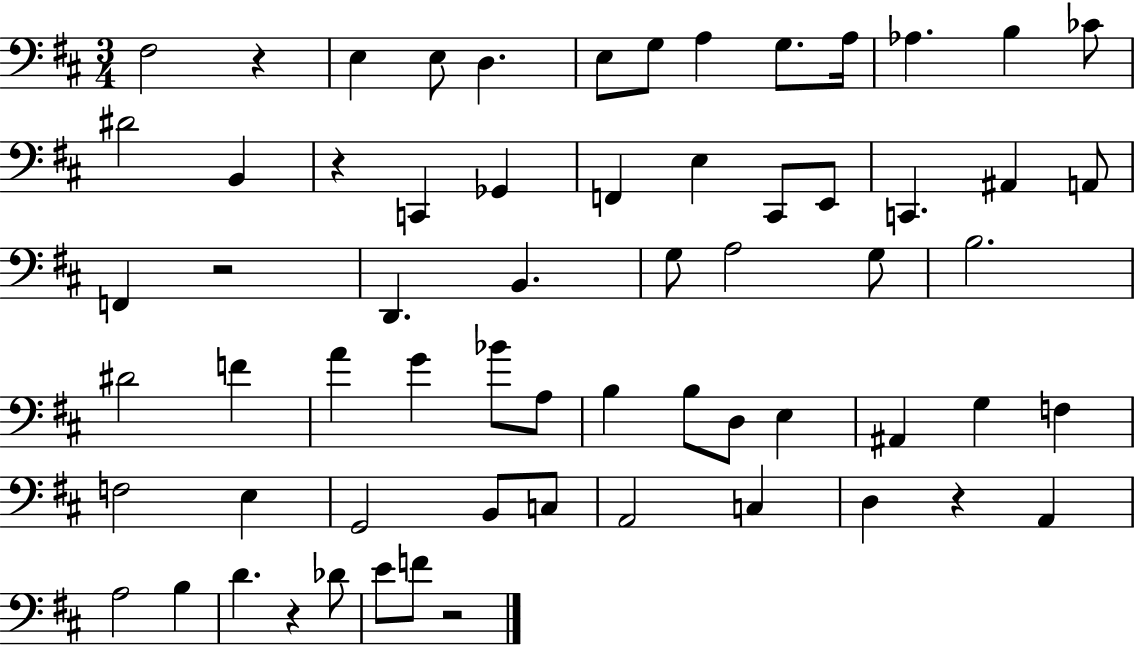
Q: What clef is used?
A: bass